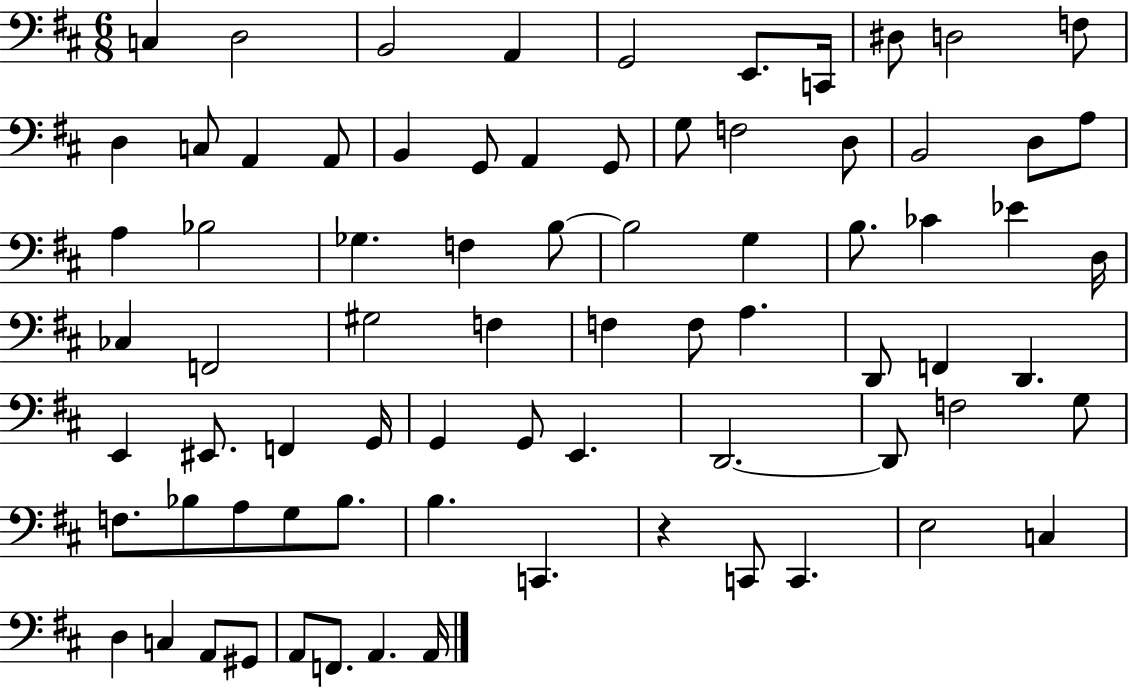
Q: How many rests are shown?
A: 1